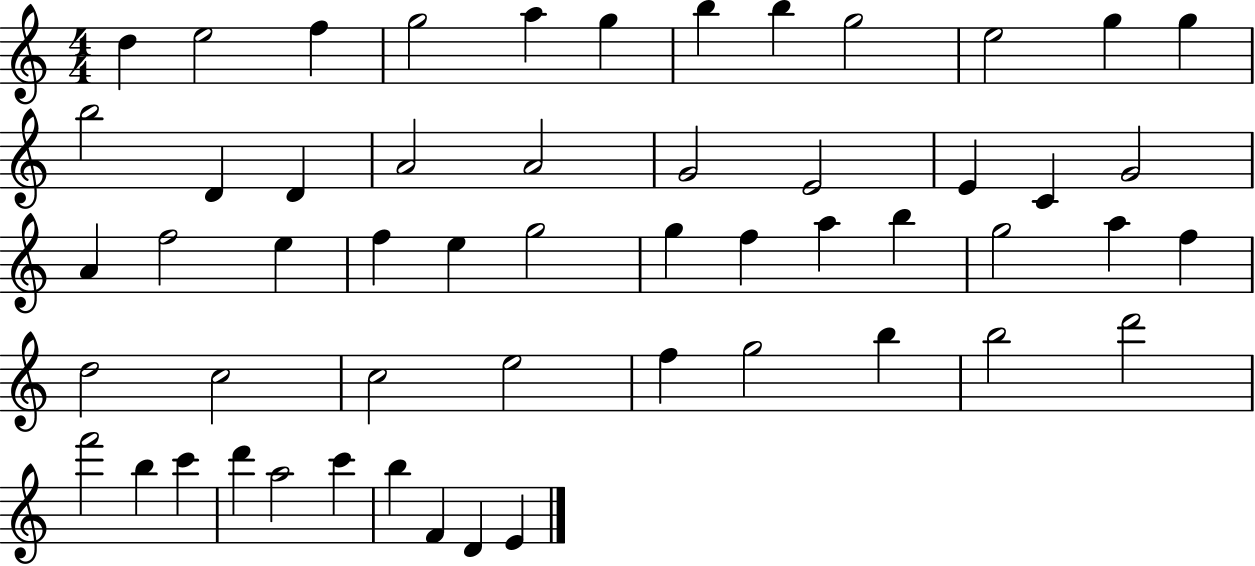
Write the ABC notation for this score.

X:1
T:
M:4/4
L:1/8
K:C
d2 e4 f2 | g4 a2 g2 | b2 b2 g4 | e4 g2 g2 |
b4 D2 D2 | A4 A4 | G4 E4 | E2 C2 G4 |
A2 f4 e2 | f2 e2 g4 | g2 f2 a2 b2 | g4 a2 f2 |
d4 c4 | c4 e4 | f2 g4 b2 | b4 d'4 |
f'4 b2 c'2 | d'2 a4 c'2 | b2 F2 D2 E2 |]